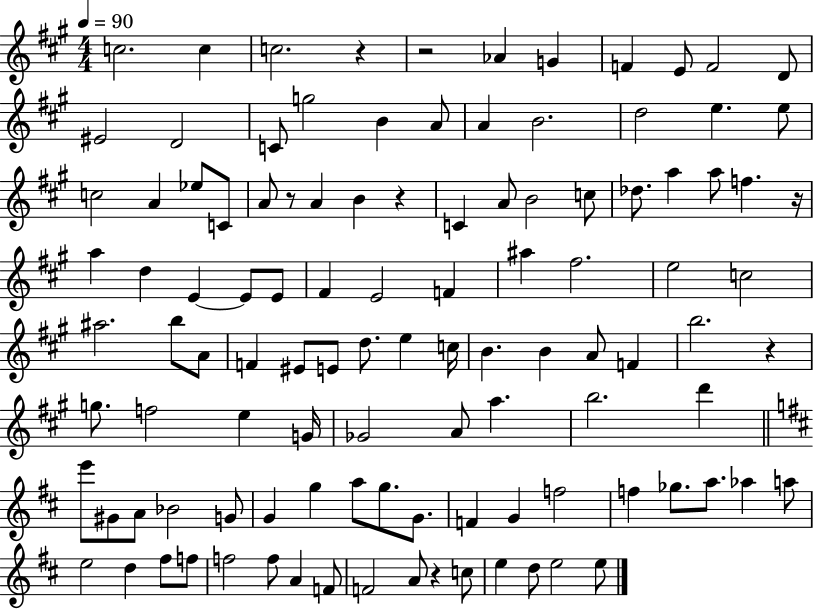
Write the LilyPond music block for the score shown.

{
  \clef treble
  \numericTimeSignature
  \time 4/4
  \key a \major
  \tempo 4 = 90
  c''2. c''4 | c''2. r4 | r2 aes'4 g'4 | f'4 e'8 f'2 d'8 | \break eis'2 d'2 | c'8 g''2 b'4 a'8 | a'4 b'2. | d''2 e''4. e''8 | \break c''2 a'4 ees''8 c'8 | a'8 r8 a'4 b'4 r4 | c'4 a'8 b'2 c''8 | des''8. a''4 a''8 f''4. r16 | \break a''4 d''4 e'4~ e'8 e'8 | fis'4 e'2 f'4 | ais''4 fis''2. | e''2 c''2 | \break ais''2. b''8 a'8 | f'4 eis'8 e'8 d''8. e''4 c''16 | b'4. b'4 a'8 f'4 | b''2. r4 | \break g''8. f''2 e''4 g'16 | ges'2 a'8 a''4. | b''2. d'''4 | \bar "||" \break \key d \major e'''8 gis'8 a'8 bes'2 g'8 | g'4 g''4 a''8 g''8. g'8. | f'4 g'4 f''2 | f''4 ges''8. a''8. aes''4 a''8 | \break e''2 d''4 fis''8 f''8 | f''2 f''8 a'4 f'8 | f'2 a'8 r4 c''8 | e''4 d''8 e''2 e''8 | \break \bar "|."
}